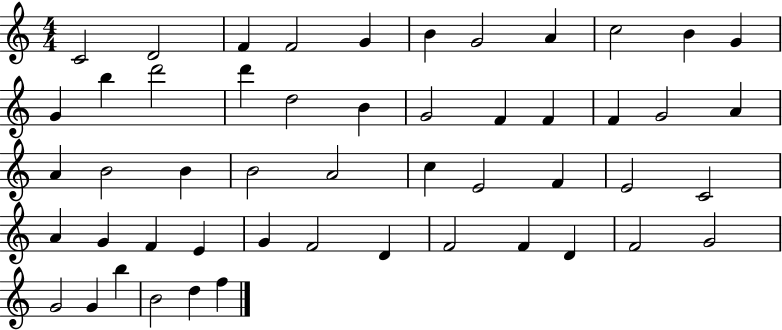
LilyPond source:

{
  \clef treble
  \numericTimeSignature
  \time 4/4
  \key c \major
  c'2 d'2 | f'4 f'2 g'4 | b'4 g'2 a'4 | c''2 b'4 g'4 | \break g'4 b''4 d'''2 | d'''4 d''2 b'4 | g'2 f'4 f'4 | f'4 g'2 a'4 | \break a'4 b'2 b'4 | b'2 a'2 | c''4 e'2 f'4 | e'2 c'2 | \break a'4 g'4 f'4 e'4 | g'4 f'2 d'4 | f'2 f'4 d'4 | f'2 g'2 | \break g'2 g'4 b''4 | b'2 d''4 f''4 | \bar "|."
}